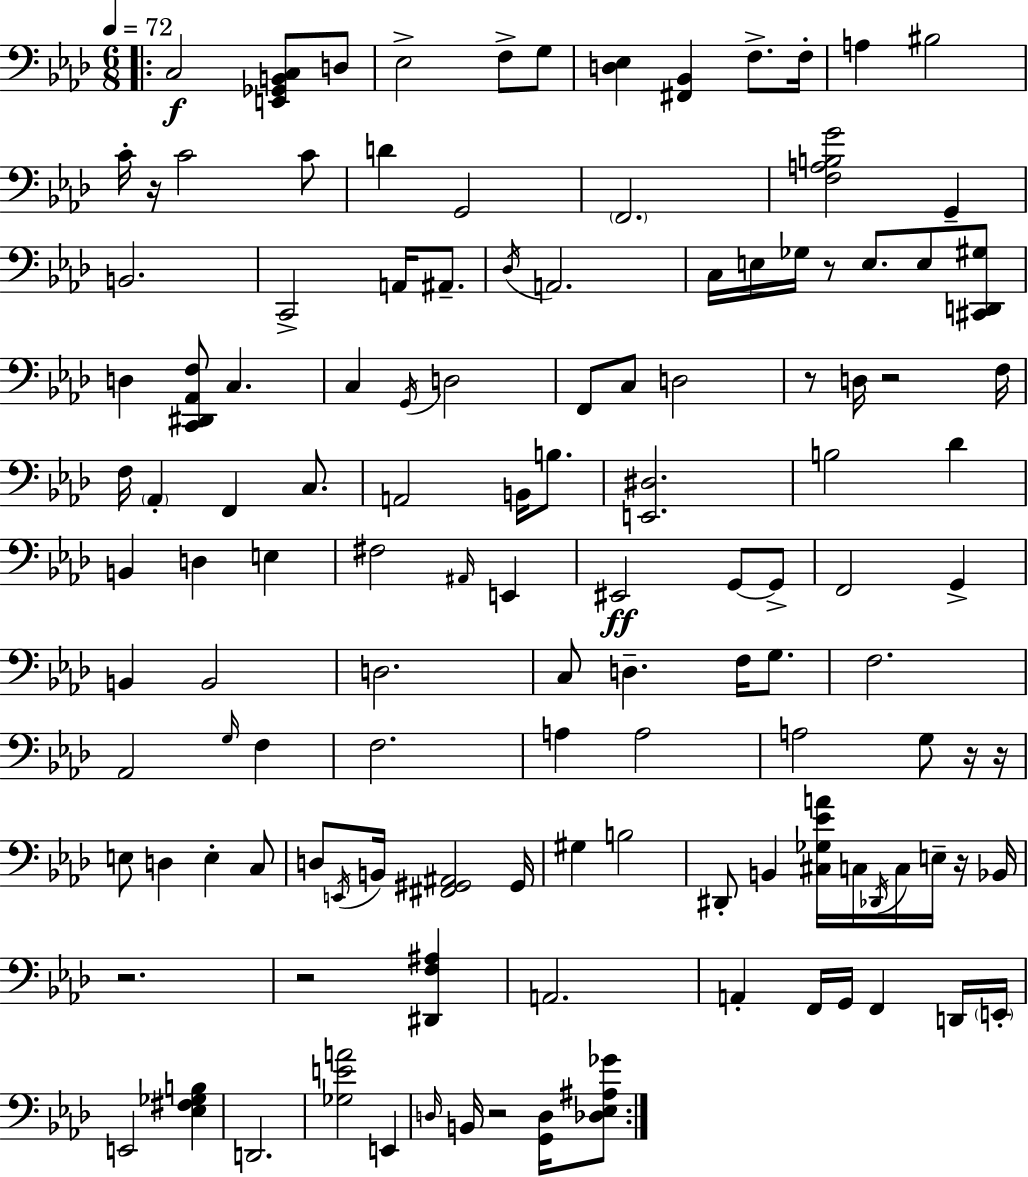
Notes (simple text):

C3/h [E2,Gb2,B2,C3]/e D3/e Eb3/h F3/e G3/e [D3,Eb3]/q [F#2,Bb2]/q F3/e. F3/s A3/q B#3/h C4/s R/s C4/h C4/e D4/q G2/h F2/h. [F3,A3,B3,G4]/h G2/q B2/h. C2/h A2/s A#2/e. {Db3/s} A2/h. C3/s E3/s Gb3/s R/e E3/e. E3/e [C#2,D2,G#3]/e D3/q [C2,D#2,Ab2,F3]/e C3/q. C3/q {G2/s} D3/h F2/e C3/e D3/h R/e D3/s R/h F3/s F3/s Ab2/q F2/q C3/e. A2/h B2/s B3/e. [E2,D#3]/h. B3/h Db4/q B2/q D3/q E3/q F#3/h {A#2/s} E2/q E#2/h G2/e G2/e F2/h G2/q B2/q B2/h D3/h. C3/e D3/q. F3/s G3/e. F3/h. Ab2/h {G3/s} F3/q F3/h. A3/q A3/h A3/h G3/e R/s R/s E3/e D3/q E3/q C3/e D3/e {E2/s} B2/s [F#2,G#2,A#2]/h G#2/s G#3/q B3/h D#2/e B2/q [C#3,Gb3,Eb4,A4]/s C3/s {Db2/s} C3/s E3/s R/s Bb2/s R/h. R/h [D#2,F3,A#3]/q A2/h. A2/q F2/s G2/s F2/q D2/s E2/s E2/h [Eb3,F#3,Gb3,B3]/q D2/h. [Gb3,E4,A4]/h E2/q {D3/s} B2/s R/h [G2,D3]/s [Db3,Eb3,A#3,Gb4]/e